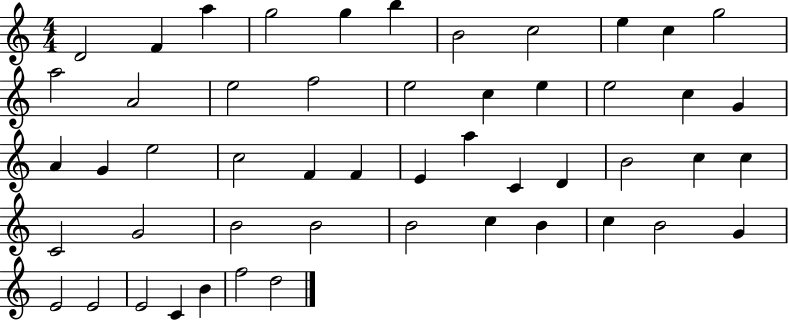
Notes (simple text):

D4/h F4/q A5/q G5/h G5/q B5/q B4/h C5/h E5/q C5/q G5/h A5/h A4/h E5/h F5/h E5/h C5/q E5/q E5/h C5/q G4/q A4/q G4/q E5/h C5/h F4/q F4/q E4/q A5/q C4/q D4/q B4/h C5/q C5/q C4/h G4/h B4/h B4/h B4/h C5/q B4/q C5/q B4/h G4/q E4/h E4/h E4/h C4/q B4/q F5/h D5/h